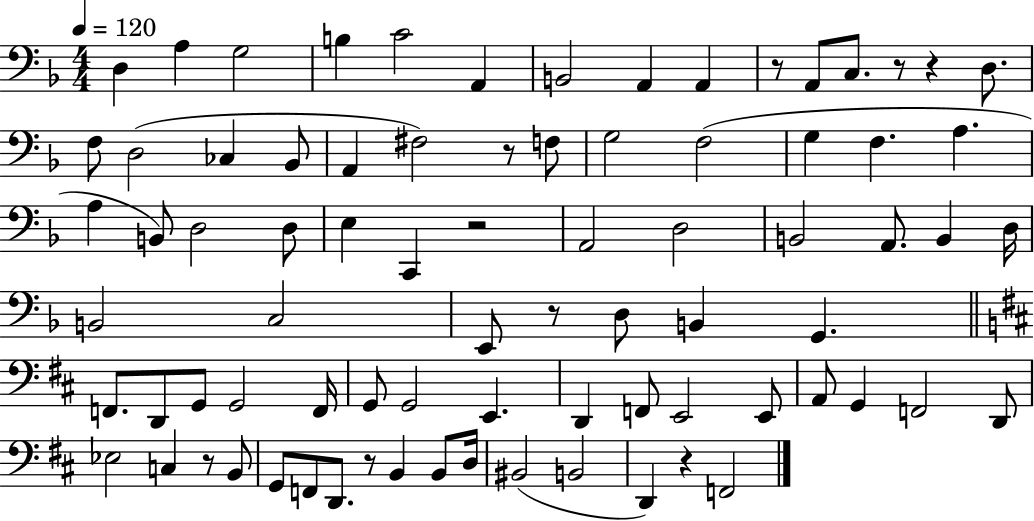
X:1
T:
M:4/4
L:1/8
Q:1/4=120
K:F clef=bass
D,2 A,2 G,4 | =B,2 C4 A,,2 | =B,,4 A,,2 A,,2 | z A,, C,3/2 z z2 D,3/2 |
F, (D,4 _C,2 B,, | A,,2 ^F,4) z =F, | G,4 (F,4 | G,2 F,3 A,3 |
A,2 =B,,) D,4 D, | E,2 C,,2 z4 | A,,4 D,4 | =B,,4 A,,3/2 =B,,2 D,/2 |
=B,,4 C,4 | E,, z D, =B,,2 G,,3 ||
K:D clef=bass
=F,,3/2 D,, G,, G,,4 =F,,/2 | G,, G,,4 E,,3 | D,,2 =F,, E,,4 E,, | A,, G,,2 =F,,4 D,, |
_E,4 =C,2 z B,, | G,, =F,, D,,3/2 z B,,2 B,, D,/2 | (^B,,4 =B,,4 | D,,2) z2 =F,,4 |]